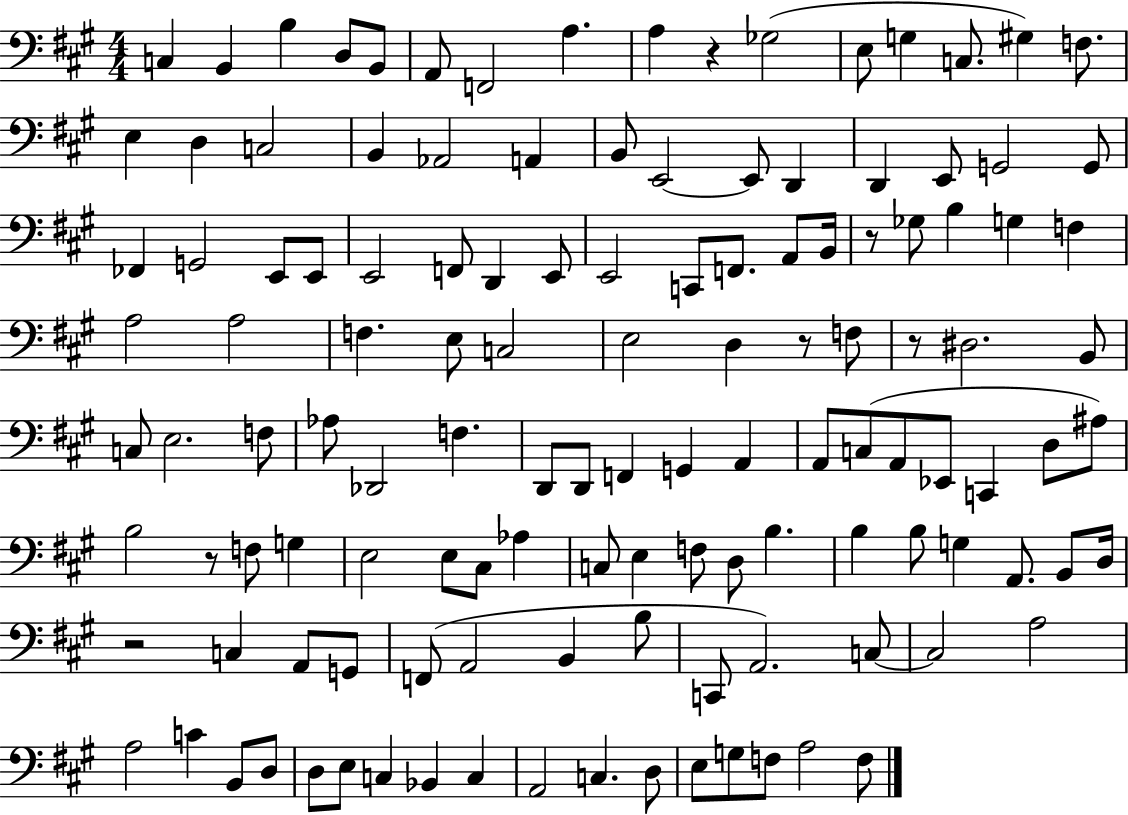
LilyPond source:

{
  \clef bass
  \numericTimeSignature
  \time 4/4
  \key a \major
  c4 b,4 b4 d8 b,8 | a,8 f,2 a4. | a4 r4 ges2( | e8 g4 c8. gis4) f8. | \break e4 d4 c2 | b,4 aes,2 a,4 | b,8 e,2~ e,8 d,4 | d,4 e,8 g,2 g,8 | \break fes,4 g,2 e,8 e,8 | e,2 f,8 d,4 e,8 | e,2 c,8 f,8. a,8 b,16 | r8 ges8 b4 g4 f4 | \break a2 a2 | f4. e8 c2 | e2 d4 r8 f8 | r8 dis2. b,8 | \break c8 e2. f8 | aes8 des,2 f4. | d,8 d,8 f,4 g,4 a,4 | a,8 c8( a,8 ees,8 c,4 d8 ais8) | \break b2 r8 f8 g4 | e2 e8 cis8 aes4 | c8 e4 f8 d8 b4. | b4 b8 g4 a,8. b,8 d16 | \break r2 c4 a,8 g,8 | f,8( a,2 b,4 b8 | c,8 a,2.) c8~ | c2 a2 | \break a2 c'4 b,8 d8 | d8 e8 c4 bes,4 c4 | a,2 c4. d8 | e8 g8 f8 a2 f8 | \break \bar "|."
}